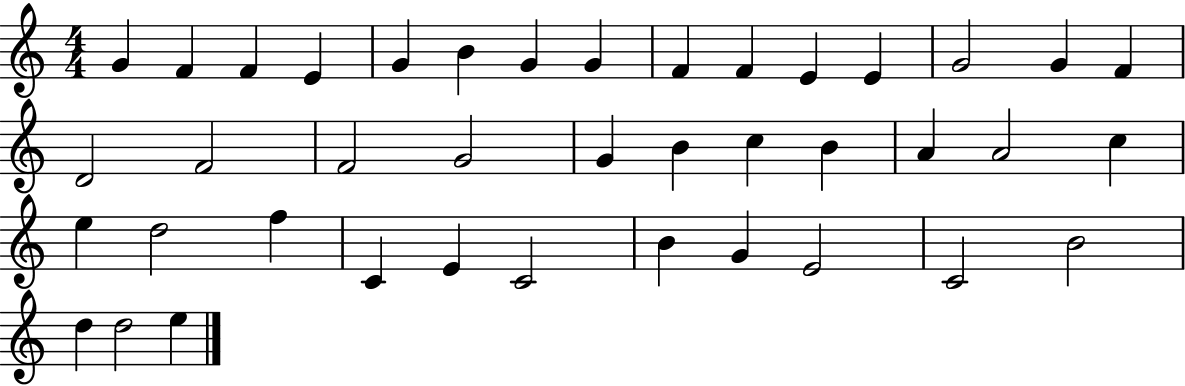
G4/q F4/q F4/q E4/q G4/q B4/q G4/q G4/q F4/q F4/q E4/q E4/q G4/h G4/q F4/q D4/h F4/h F4/h G4/h G4/q B4/q C5/q B4/q A4/q A4/h C5/q E5/q D5/h F5/q C4/q E4/q C4/h B4/q G4/q E4/h C4/h B4/h D5/q D5/h E5/q